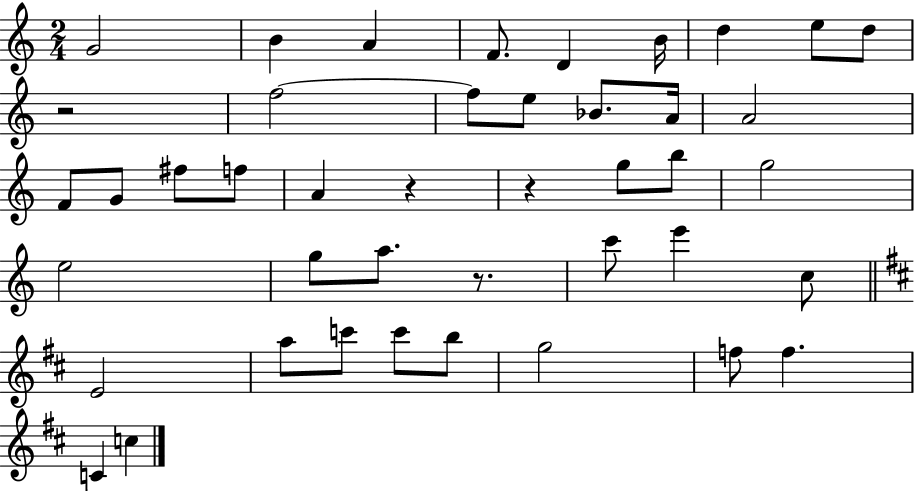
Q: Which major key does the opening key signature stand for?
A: C major